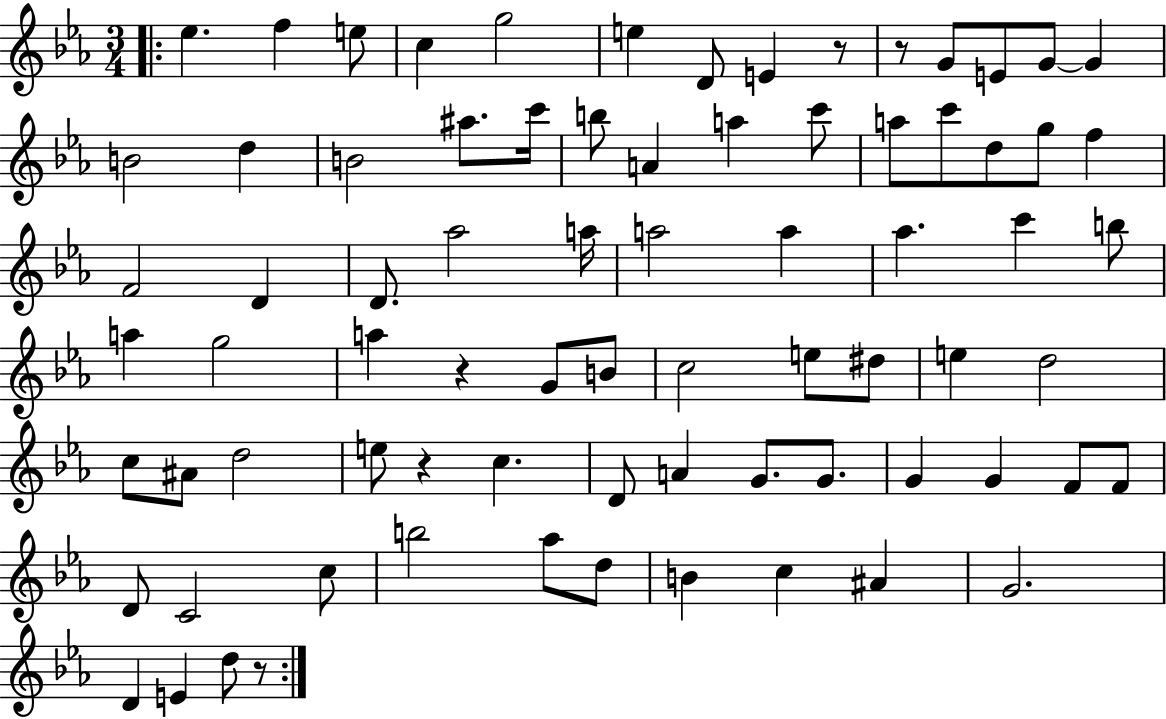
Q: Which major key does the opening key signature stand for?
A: Eb major